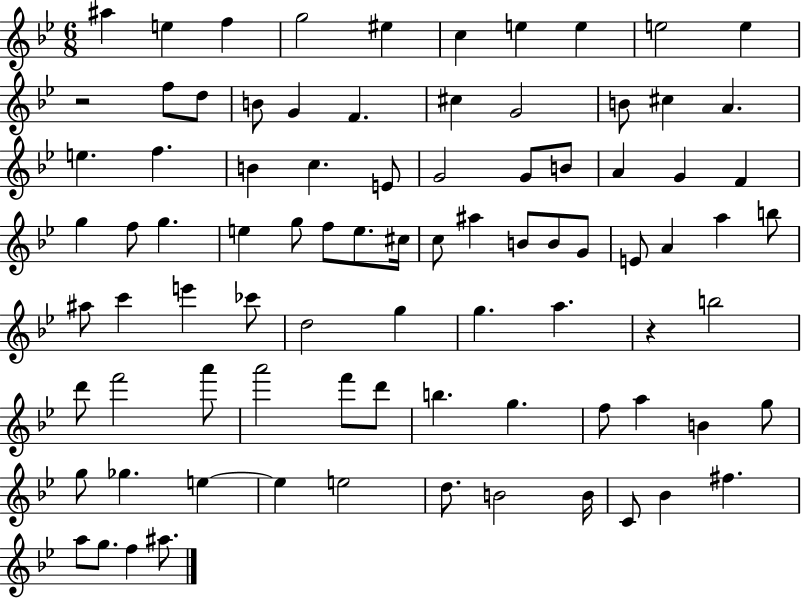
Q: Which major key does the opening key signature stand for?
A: Bb major